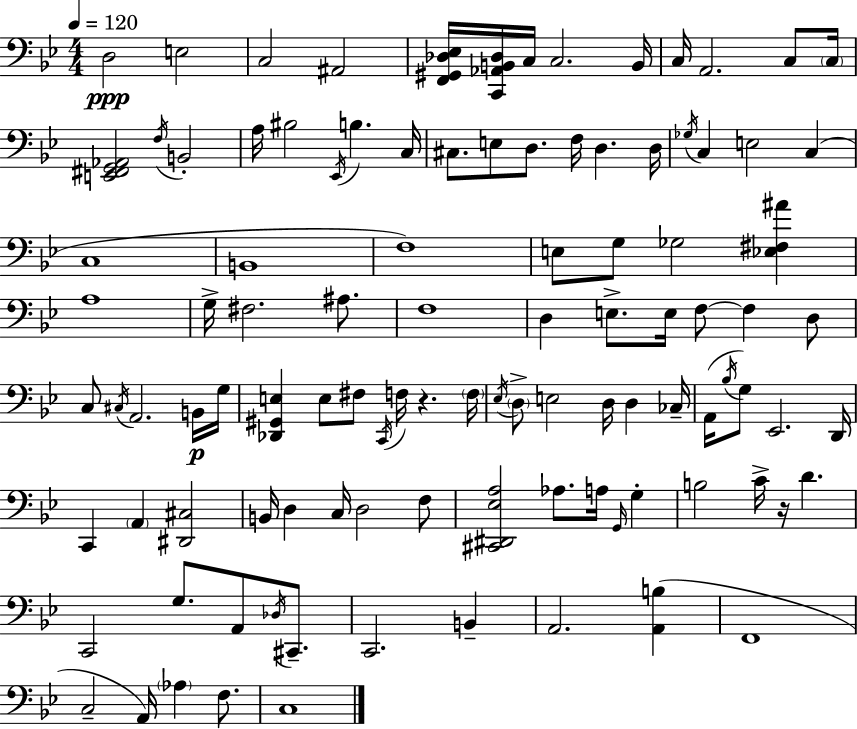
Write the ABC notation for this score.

X:1
T:
M:4/4
L:1/8
Q:1/4=120
K:Gm clef=bass
!ppp!D,4 =E,4 | C,4 ^A,,4 | [F,,^G,,_D,E,]/2 [C,,_A,,=B,,_D,]/2 C,/2 C,6 =B,,/2 | C,/2 A,,6 C, C,/2 |
[=E,,^F,,G,,_A,,]4 {/=F,/2} .=B,,4 | A,/2 ^B,4 {/E,,/2} =B,3 C,/2 | ^C,3/2 =E, D,3/2 F,/2 D,3 D,/2 | {/_G,/2} C,2 =E,4 (C,2 |
C,8 | =B,,8 | F,8) | =E, G, _G,4 [_E,^F,^A]2 |
A,8 | !accent!G,/2 ^F,6 ^A,3/2 | F,8 | D,2 !accent!=E,3/2 =E,/2 F,- F,2 D, |
C, {/^C,/2} A,,6 !p!=B,,/2 G,/2 | [_D,,^G,,=E,]2 =E, ^F, {/C,,/2} =F,/2 z3 =F,/2 | {/E,/2} !accent!D, =E,4 D,/2 D,2 !tenuto!_C,/2 | (A,,/2 {/B,/2} G,) E,,6 D,,/2 |
C,,2 A,,2 [^D,,^C,]4 | =B,,/2 D,2 C,/2 D,4 F, | [^C,,^D,,E,A,]4 _A,3/2 =A,/2 {G,,/2} .G,2 | =B,4 !accent!C/2 z/2 D3 |
C,,4 G,3/2 A,, {/_D,/2} !tenuto!^C,,3/2 | C,,6 !tenuto!=B,,2 | A,,6 ([A,,=B,]2 | F,,8 |
!tenuto!C,4 A,,/2) _A,2 F,3/2 | C,8 |]